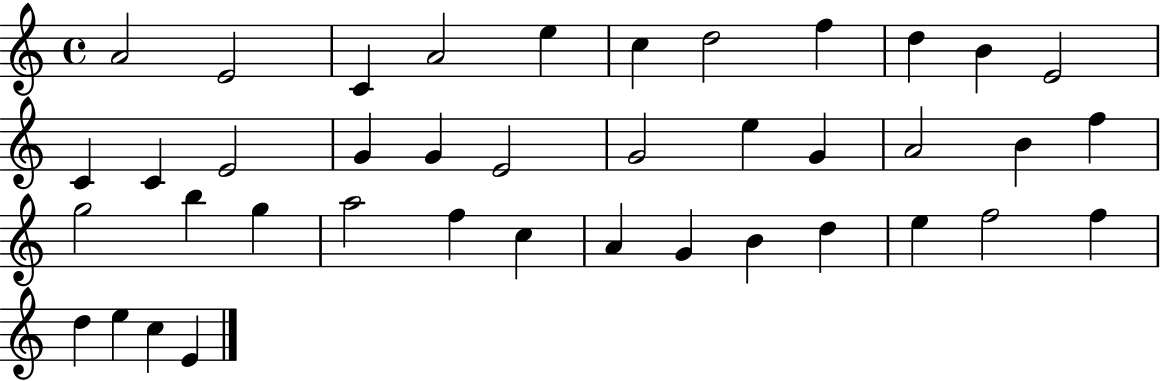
A4/h E4/h C4/q A4/h E5/q C5/q D5/h F5/q D5/q B4/q E4/h C4/q C4/q E4/h G4/q G4/q E4/h G4/h E5/q G4/q A4/h B4/q F5/q G5/h B5/q G5/q A5/h F5/q C5/q A4/q G4/q B4/q D5/q E5/q F5/h F5/q D5/q E5/q C5/q E4/q